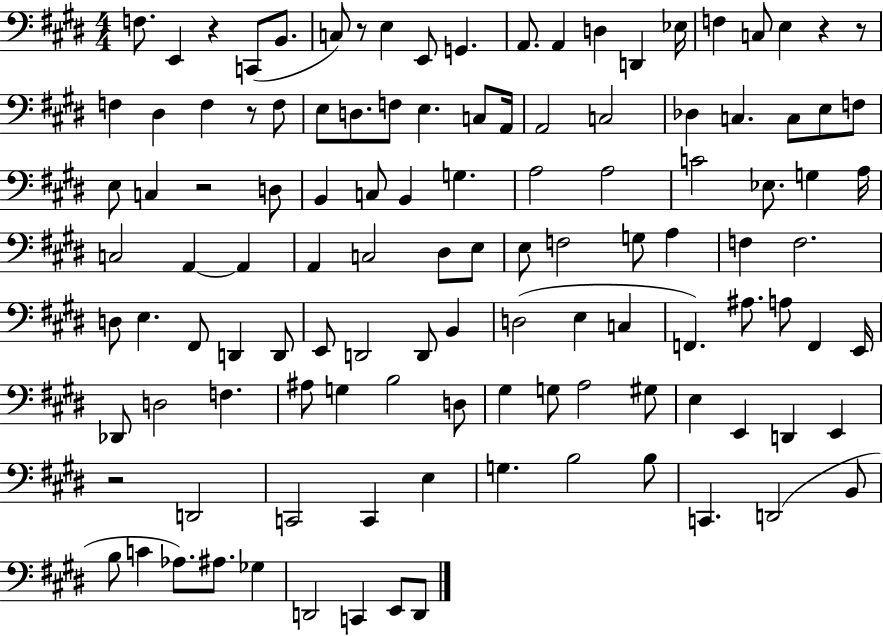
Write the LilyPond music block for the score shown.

{
  \clef bass
  \numericTimeSignature
  \time 4/4
  \key e \major
  f8. e,4 r4 c,8( b,8. | c8) r8 e4 e,8 g,4. | a,8. a,4 d4 d,4 ees16 | f4 c8 e4 r4 r8 | \break f4 dis4 f4 r8 f8 | e8 d8. f8 e4. c8 a,16 | a,2 c2 | des4 c4. c8 e8 f8 | \break e8 c4 r2 d8 | b,4 c8 b,4 g4. | a2 a2 | c'2 ees8. g4 a16 | \break c2 a,4~ a,4 | a,4 c2 dis8 e8 | e8 f2 g8 a4 | f4 f2. | \break d8 e4. fis,8 d,4 d,8 | e,8 d,2 d,8 b,4 | d2( e4 c4 | f,4.) ais8. a8 f,4 e,16 | \break des,8 d2 f4. | ais8 g4 b2 d8 | gis4 g8 a2 gis8 | e4 e,4 d,4 e,4 | \break r2 d,2 | c,2 c,4 e4 | g4. b2 b8 | c,4. d,2( b,8 | \break b8 c'4 aes8.) ais8. ges4 | d,2 c,4 e,8 d,8 | \bar "|."
}